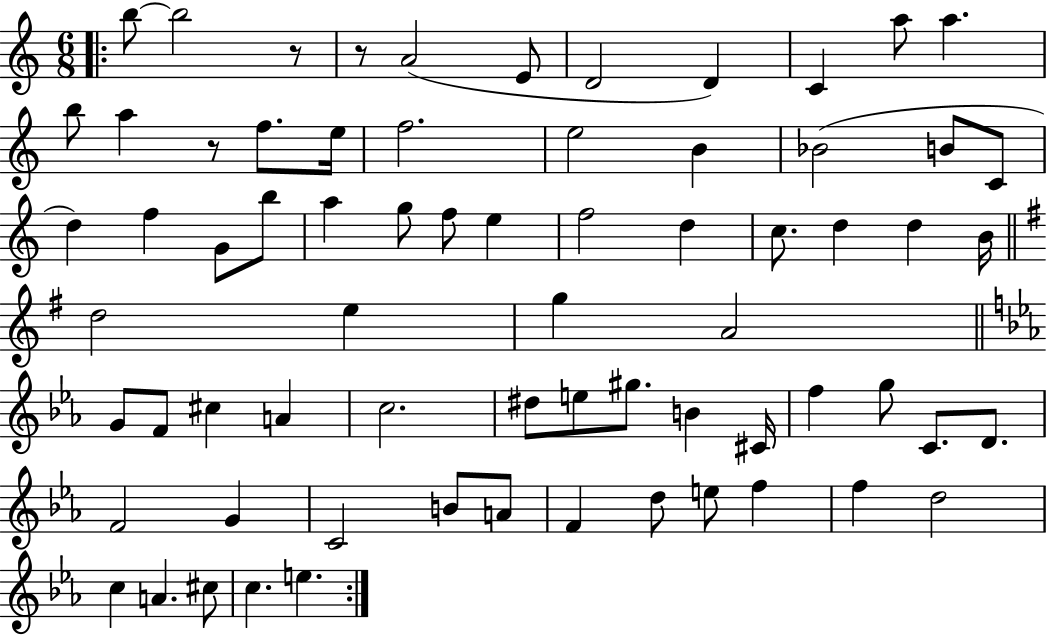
B5/e B5/h R/e R/e A4/h E4/e D4/h D4/q C4/q A5/e A5/q. B5/e A5/q R/e F5/e. E5/s F5/h. E5/h B4/q Bb4/h B4/e C4/e D5/q F5/q G4/e B5/e A5/q G5/e F5/e E5/q F5/h D5/q C5/e. D5/q D5/q B4/s D5/h E5/q G5/q A4/h G4/e F4/e C#5/q A4/q C5/h. D#5/e E5/e G#5/e. B4/q C#4/s F5/q G5/e C4/e. D4/e. F4/h G4/q C4/h B4/e A4/e F4/q D5/e E5/e F5/q F5/q D5/h C5/q A4/q. C#5/e C5/q. E5/q.